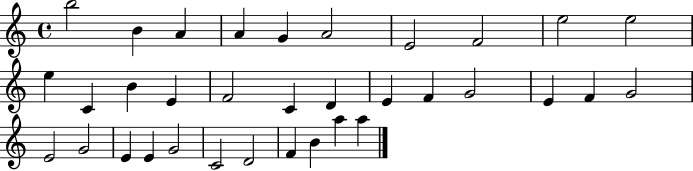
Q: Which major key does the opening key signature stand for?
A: C major